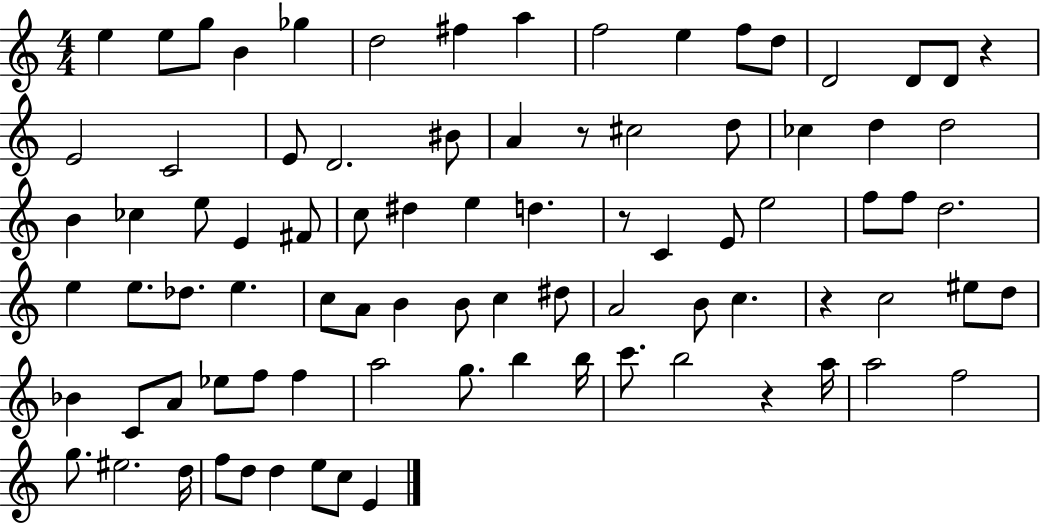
{
  \clef treble
  \numericTimeSignature
  \time 4/4
  \key c \major
  e''4 e''8 g''8 b'4 ges''4 | d''2 fis''4 a''4 | f''2 e''4 f''8 d''8 | d'2 d'8 d'8 r4 | \break e'2 c'2 | e'8 d'2. bis'8 | a'4 r8 cis''2 d''8 | ces''4 d''4 d''2 | \break b'4 ces''4 e''8 e'4 fis'8 | c''8 dis''4 e''4 d''4. | r8 c'4 e'8 e''2 | f''8 f''8 d''2. | \break e''4 e''8. des''8. e''4. | c''8 a'8 b'4 b'8 c''4 dis''8 | a'2 b'8 c''4. | r4 c''2 eis''8 d''8 | \break bes'4 c'8 a'8 ees''8 f''8 f''4 | a''2 g''8. b''4 b''16 | c'''8. b''2 r4 a''16 | a''2 f''2 | \break g''8. eis''2. d''16 | f''8 d''8 d''4 e''8 c''8 e'4 | \bar "|."
}